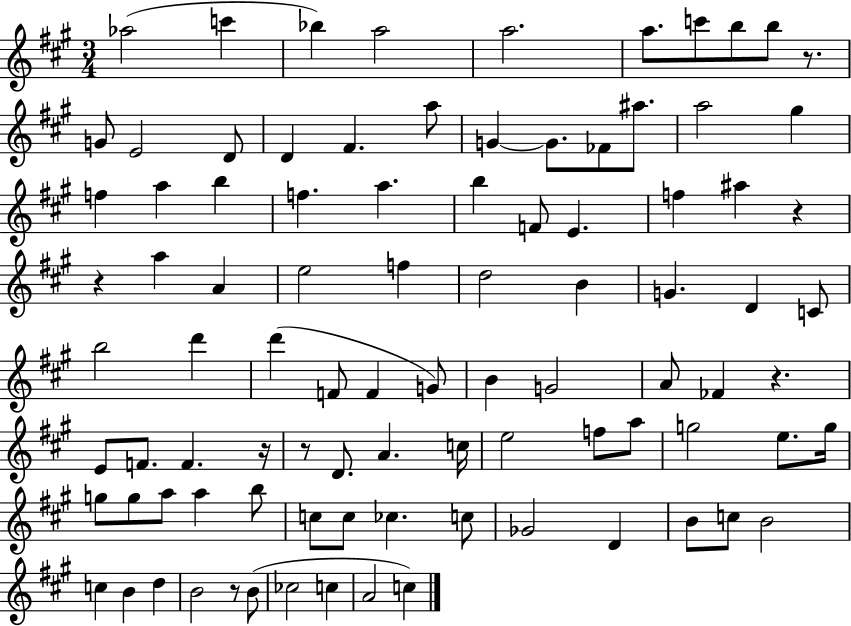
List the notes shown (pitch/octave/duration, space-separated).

Ab5/h C6/q Bb5/q A5/h A5/h. A5/e. C6/e B5/e B5/e R/e. G4/e E4/h D4/e D4/q F#4/q. A5/e G4/q G4/e. Fb4/e A#5/e. A5/h G#5/q F5/q A5/q B5/q F5/q. A5/q. B5/q F4/e E4/q. F5/q A#5/q R/q R/q A5/q A4/q E5/h F5/q D5/h B4/q G4/q. D4/q C4/e B5/h D6/q D6/q F4/e F4/q G4/e B4/q G4/h A4/e Fb4/q R/q. E4/e F4/e. F4/q. R/s R/e D4/e. A4/q. C5/s E5/h F5/e A5/e G5/h E5/e. G5/s G5/e G5/e A5/e A5/q B5/e C5/e C5/e Cb5/q. C5/e Gb4/h D4/q B4/e C5/e B4/h C5/q B4/q D5/q B4/h R/e B4/e Cb5/h C5/q A4/h C5/q